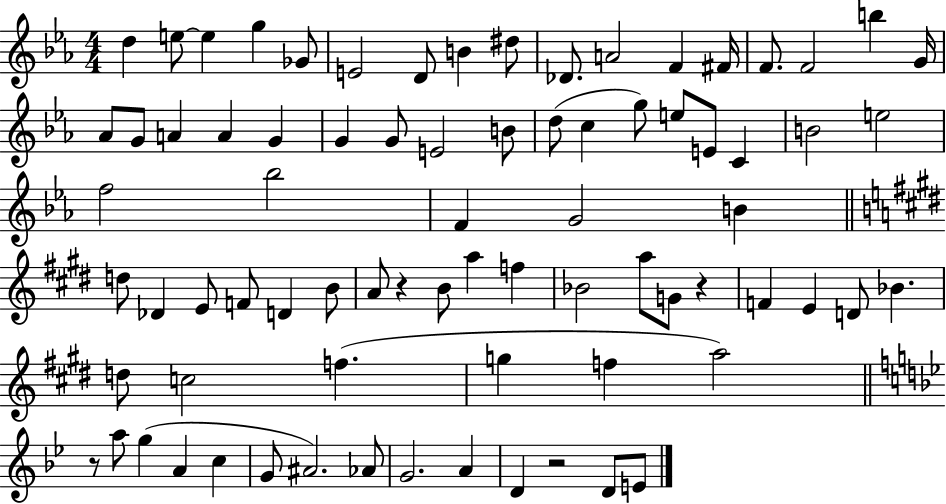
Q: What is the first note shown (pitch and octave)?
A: D5